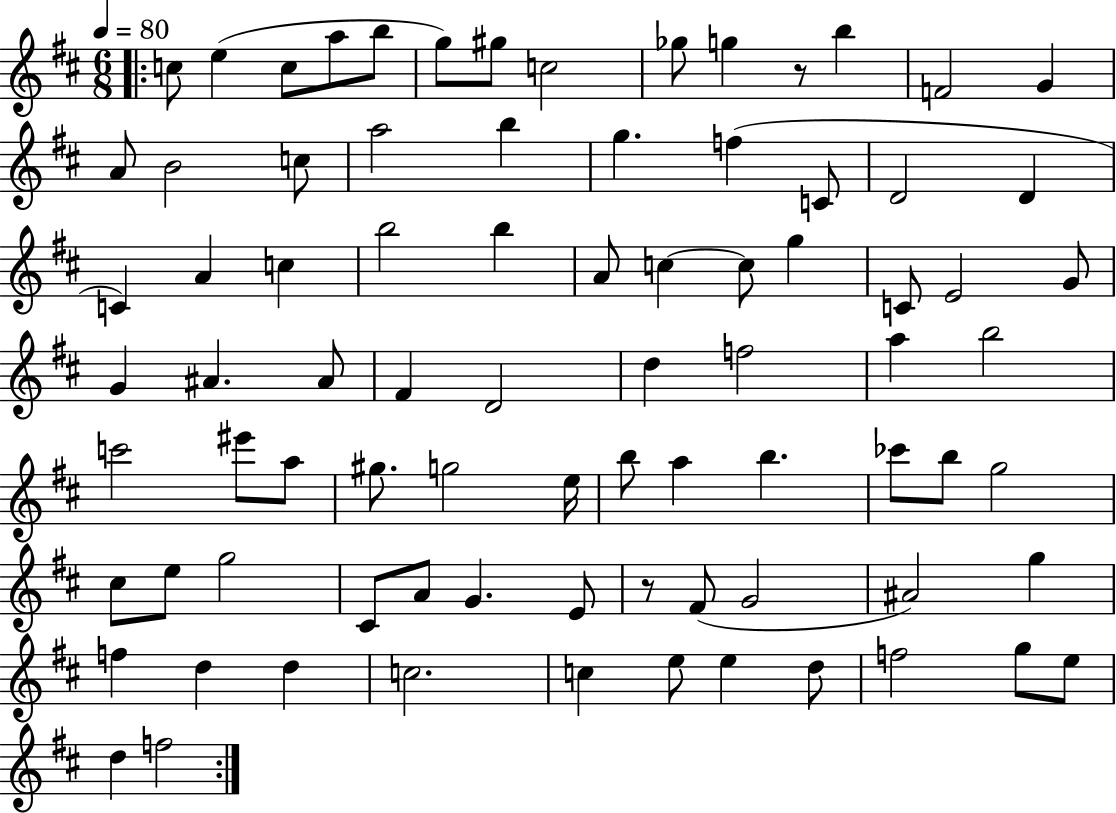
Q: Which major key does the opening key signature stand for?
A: D major